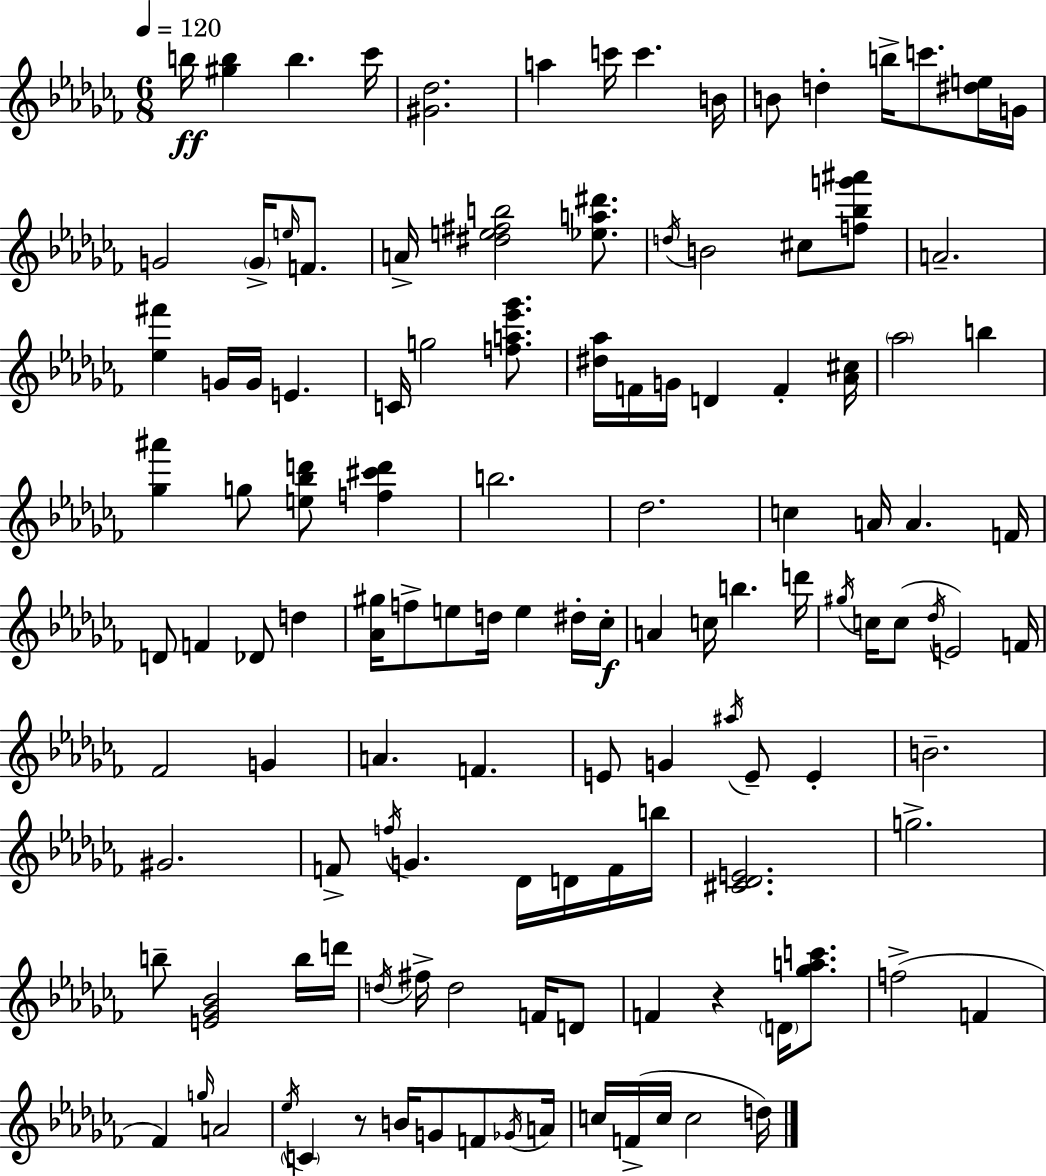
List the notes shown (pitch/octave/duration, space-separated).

B5/s [G#5,B5]/q B5/q. Cb6/s [G#4,Db5]/h. A5/q C6/s C6/q. B4/s B4/e D5/q B5/s C6/e. [D#5,E5]/s G4/s G4/h G4/s {E5/s} F4/e. A4/s [D#5,E5,F#5,B5]/h [Eb5,A5,D#6]/e. {D5/s} B4/h C#5/e [F5,Bb5,G6,A#6]/e A4/h. [Eb5,F#6]/q G4/s G4/s E4/q. C4/s G5/h [F5,A5,Eb6,Gb6]/e. [D#5,Ab5]/s F4/s G4/s D4/q F4/q [Ab4,C#5]/s Ab5/h B5/q [Gb5,A#6]/q G5/e [E5,Bb5,D6]/e [F5,C#6,D6]/q B5/h. Db5/h. C5/q A4/s A4/q. F4/s D4/e F4/q Db4/e D5/q [Ab4,G#5]/s F5/e E5/e D5/s E5/q D#5/s Cb5/s A4/q C5/s B5/q. D6/s {G#5/s} C5/s C5/e {Db5/s} E4/h F4/s Fb4/h G4/q A4/q. F4/q. E4/e G4/q {A#5/s} E4/e E4/q B4/h. G#4/h. F4/e {F5/s} G4/q. Db4/s D4/s F4/s B5/s [C#4,Db4,E4]/h. G5/h. B5/e [E4,Gb4,Bb4]/h B5/s D6/s {D5/s} F#5/s D5/h F4/s D4/e F4/q R/q D4/s [Gb5,A5,C6]/e. F5/h F4/q Fb4/q {G5/s} A4/h {Eb5/s} C4/q R/e B4/s G4/e F4/e {Gb4/s} A4/s C5/s F4/s C5/s C5/h D5/s